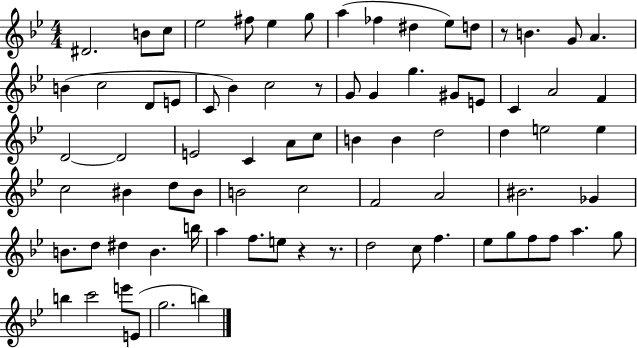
X:1
T:
M:4/4
L:1/8
K:Bb
^D6 =B c | e4 ^f e2 g | (a2 _f2 ^d2 e) =d | z =B3 G A3 |
(=B2 c4 D =E | C B2) c4 z | G G2 g3 ^G =E | C2 A4 F2 |
D4- D4 | =E4 C2 A c | =B2 =B2 d4 | d2 =e4 =e2 |
c4 ^B2 d ^B | =B4 c4 | F4 A4 | ^B6 _G2 |
=B3/2 d ^d2 =B3 =b/2 | a2 f3/2 =e z2 z3/2 | d4 c f3 | e g f f a3 g |
=b2 c'4 =e' (=E | g6 =b2) |]